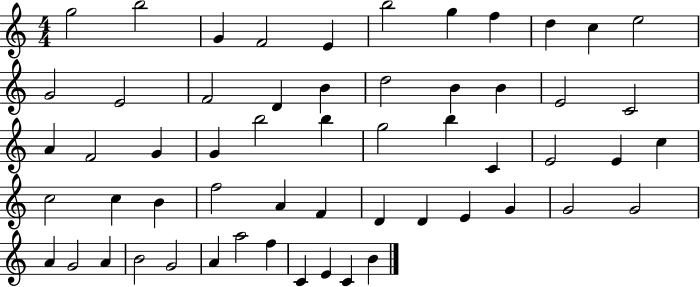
X:1
T:
M:4/4
L:1/8
K:C
g4 b4 | G2 F4 E2 | b4 g2 f2 | d2 c2 e4 |
G4 E4 | F4 D2 B2 | d4 B2 B2 | E4 C4 |
A2 F4 G2 | G2 b4 b2 | g4 b2 C2 | E4 E2 c2 |
c4 c2 B2 | f4 A2 F2 | D2 D2 E2 G2 | G4 G4 |
A2 G4 A2 | B4 G4 | A2 a4 f2 | C2 E2 C2 B2 |]